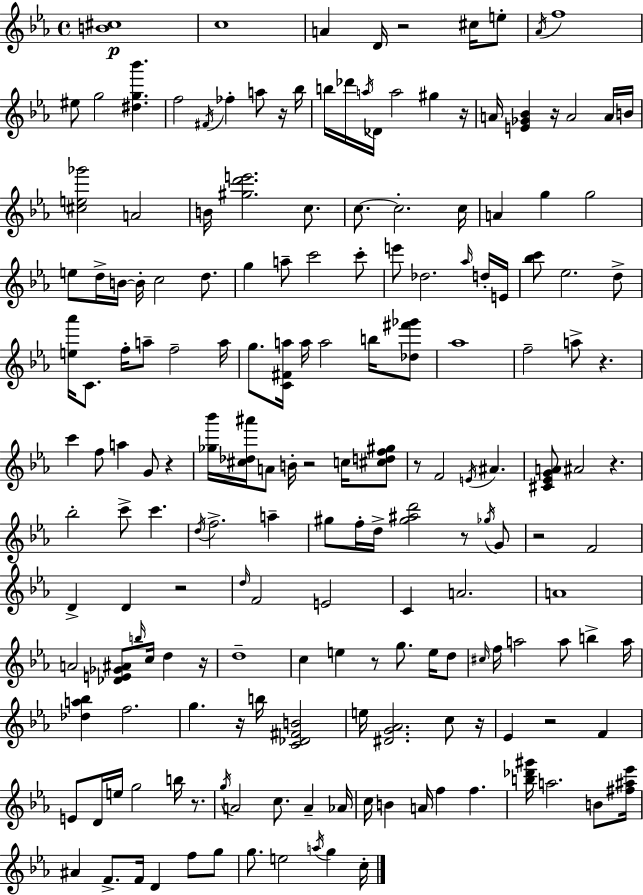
X:1
T:
M:C
L:1/8
K:Cm
!p![=B^c]8 | c8 | =A2 D/2 z4 ^c/2 .=e | {/A/2} f8 |
^e g4 [^dgb']3 | f4 {/^F/2} ._f2 =a z/2 b/2 | =b/2 _d'/2 {/=a/2} _D/2 =a4 ^g2 z/2 | =A/2 [=E_GB]2 z/2 =A4 =A/2 =B/2 |
[^c=e_g']4 =A4 | =B/2 [^gd'=e']6 c3/2 | c3/2- .c6 c/2 | =A2 g2 g4 |
=e !accent!d/2 =B/2- .=B/2 c4 d3/2 | g2 !tenuto!=a c'4 .c' | =e' _d6 {a/2} .=d/2 =E/2 | [bc'] e6 !accent!d |
[=ea']/2 C3/2 .f/2 !tenuto!=a !tenuto!f4 =a/2 | g3/2 [C^F=a]/2 =a/2 =a4 =b/2 [_d^f'_g'] | a8 | !tenuto!f4 !accent!=a z3 |
c'2 f =a2 G z2 | [_gb']/2 [^c_d^a']/2 =A .=B/2 z4 =c/2 [^c=df^g] | z F4 {/=E/2} ^A3 | [^CEG=A] ^A4 z3 |
.b4 !accent!c' c'3 | {/d/2} !accent!f6 !tenuto!=a2 | ^g .f/2 !accent!d/2 [^g^ad']4 z {/_g/2} =G | z4 F4 |
!accent!D2 D2 z4 | {d/2} F4 =E4 | C2 =A6 | =A8 |
=A4 [_D=E_G^A] {=b/2} c/2 =d2 z/2 | !tenuto!d8 | c2 =e2 z g3/2 =e/2 d | {^c/2} f/2 =a4 =a !accent!=b2 =a/2 |
[_d=ab]2 f6 | g3 z/2 =b/2 [C_D^F=B]4 | =e/2 [^DGA]6 c z/2 | E2 z4 F2 |
=E D/2 =e/2 g4 =b/2 z3/2 | {/g/2} =A4 c3/2 !tenuto!=A2 _A/2 | c/2 =B2 =A/2 f2 f3 | [=b_d'^g']/2 =a6 =B [^f^ae']/2 |
^A2 !accent!F3/2 F/2 D2 f g | g3/2 =e4 {/=a/2} g2 .c/2 |]